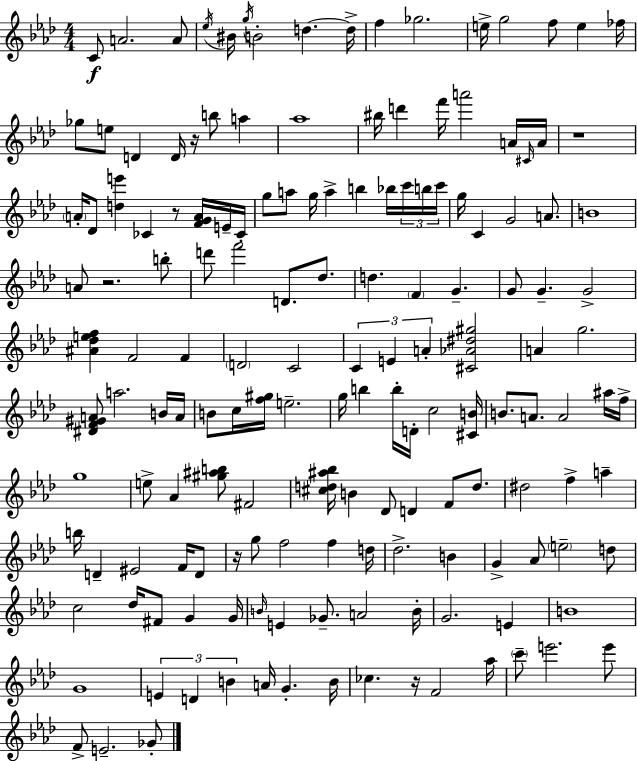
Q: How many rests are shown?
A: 6